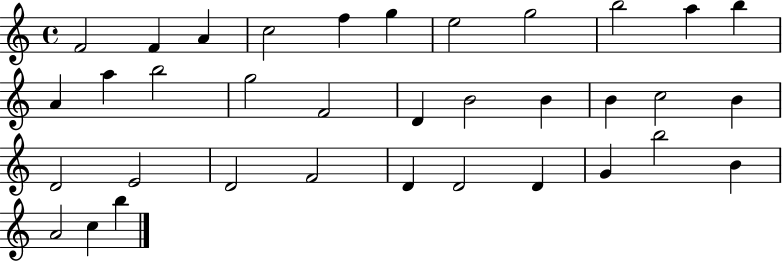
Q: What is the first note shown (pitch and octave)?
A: F4